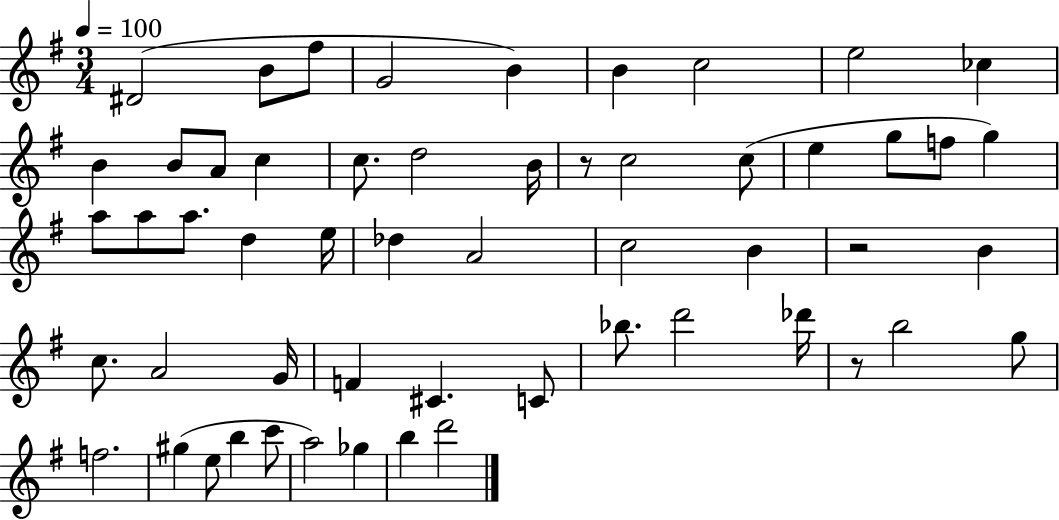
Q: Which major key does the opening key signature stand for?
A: G major